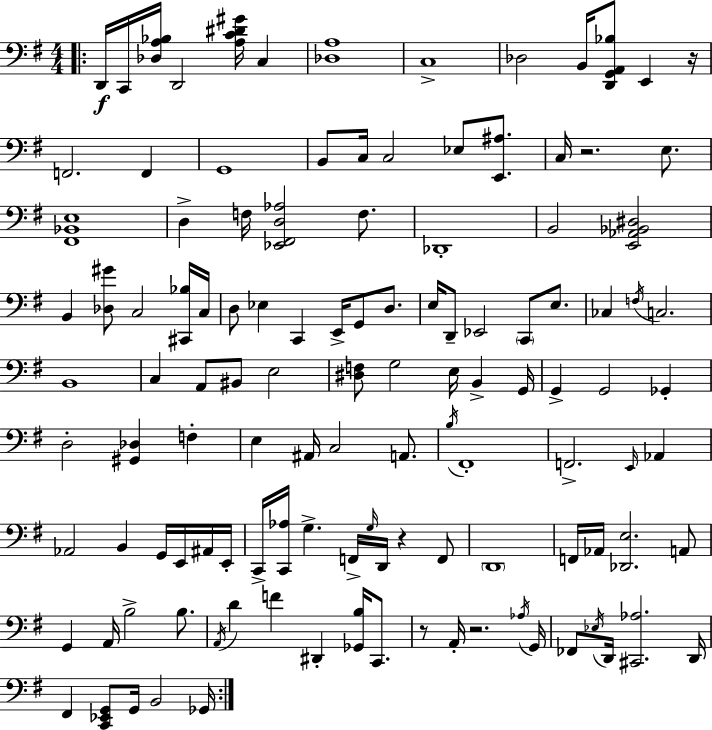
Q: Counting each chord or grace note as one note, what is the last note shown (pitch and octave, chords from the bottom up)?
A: Gb2